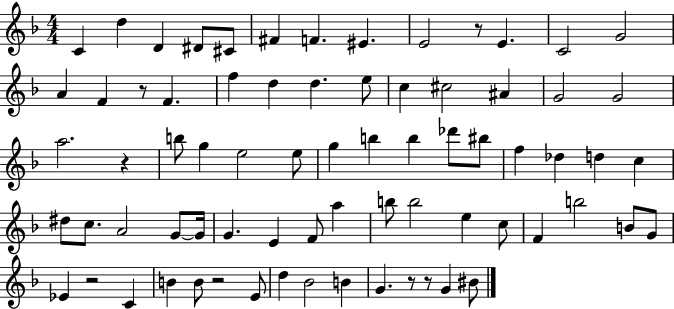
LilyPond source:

{
  \clef treble
  \numericTimeSignature
  \time 4/4
  \key f \major
  c'4 d''4 d'4 dis'8 cis'8 | fis'4 f'4. eis'4. | e'2 r8 e'4. | c'2 g'2 | \break a'4 f'4 r8 f'4. | f''4 d''4 d''4. e''8 | c''4 cis''2 ais'4 | g'2 g'2 | \break a''2. r4 | b''8 g''4 e''2 e''8 | g''4 b''4 b''4 des'''8 bis''8 | f''4 des''4 d''4 c''4 | \break dis''8 c''8. a'2 g'8~ g'16 | g'4. e'4 f'8 a''4 | b''8 b''2 e''4 c''8 | f'4 b''2 b'8 g'8 | \break ees'4 r2 c'4 | b'4 b'8 r2 e'8 | d''4 bes'2 b'4 | g'4. r8 r8 g'4 bis'8 | \break \bar "|."
}